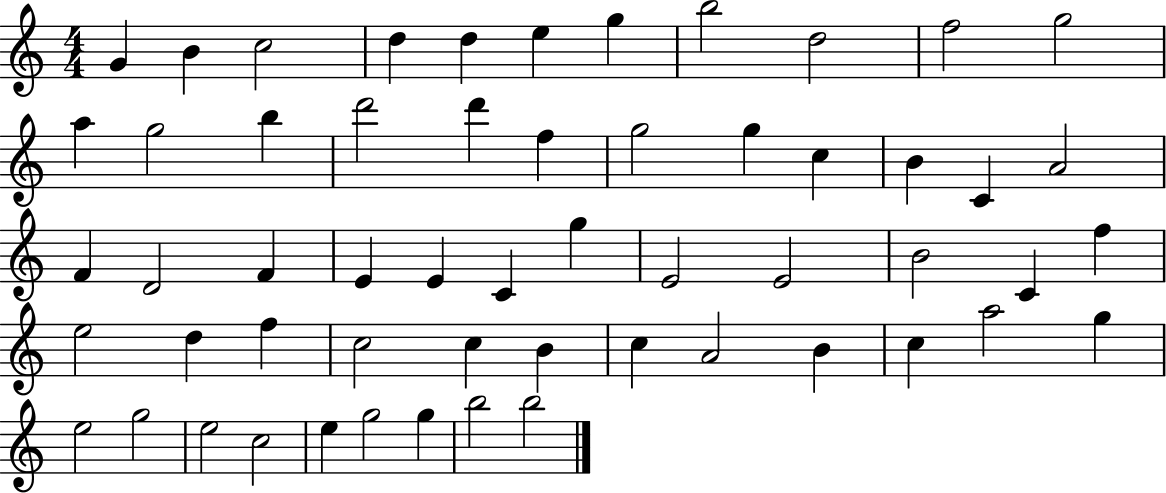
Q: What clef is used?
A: treble